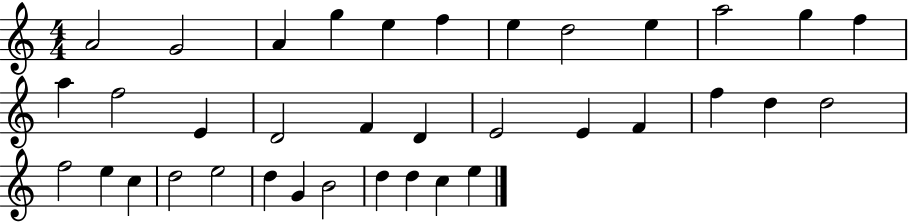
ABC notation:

X:1
T:
M:4/4
L:1/8
K:C
A4 G4 | A2 g2 e2 f2 | e2 d4 e2 | a4 g2 f2 |
a2 f4 E2 | D4 F2 D2 | E4 E2 F2 | f2 d2 d4 |
f4 e2 c2 | d4 e4 | d2 G2 B4 | d2 d2 c2 e2 |]